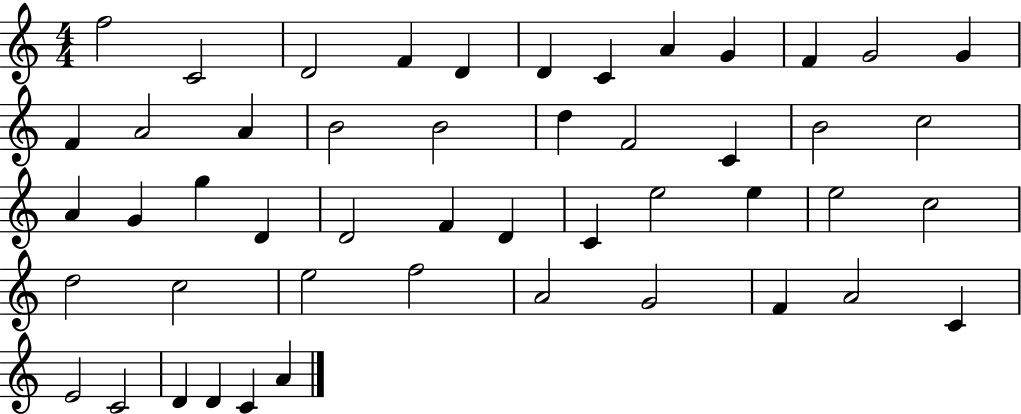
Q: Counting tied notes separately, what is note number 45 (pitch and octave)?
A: C4